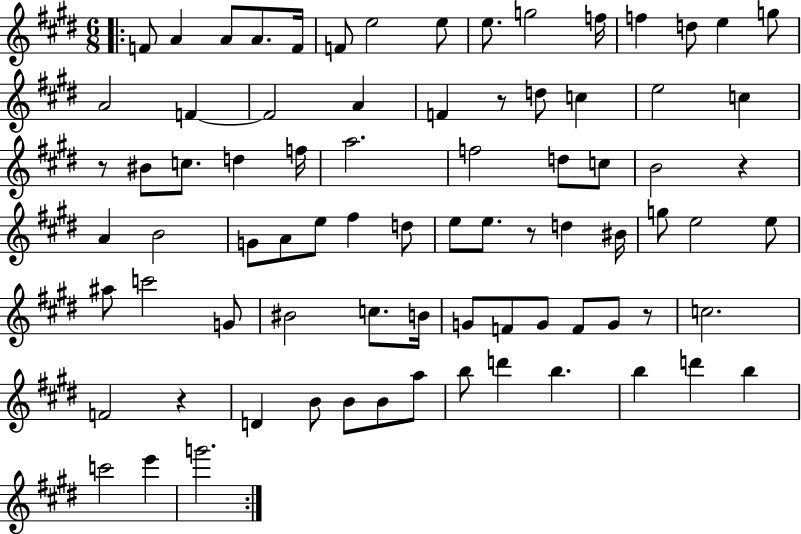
{
  \clef treble
  \numericTimeSignature
  \time 6/8
  \key e \major
  \repeat volta 2 { \bar ".|:" f'8 a'4 a'8 a'8. f'16 | f'8 e''2 e''8 | e''8. g''2 f''16 | f''4 d''8 e''4 g''8 | \break a'2 f'4~ | f'2 a'4 | f'4 r8 d''8 c''4 | e''2 c''4 | \break r8 bis'8 c''8. d''4 f''16 | a''2. | f''2 d''8 c''8 | b'2 r4 | \break a'4 b'2 | g'8 a'8 e''8 fis''4 d''8 | e''8 e''8. r8 d''4 bis'16 | g''8 e''2 e''8 | \break ais''8 c'''2 g'8 | bis'2 c''8. b'16 | g'8 f'8 g'8 f'8 g'8 r8 | c''2. | \break f'2 r4 | d'4 b'8 b'8 b'8 a''8 | b''8 d'''4 b''4. | b''4 d'''4 b''4 | \break c'''2 e'''4 | g'''2. | }
}